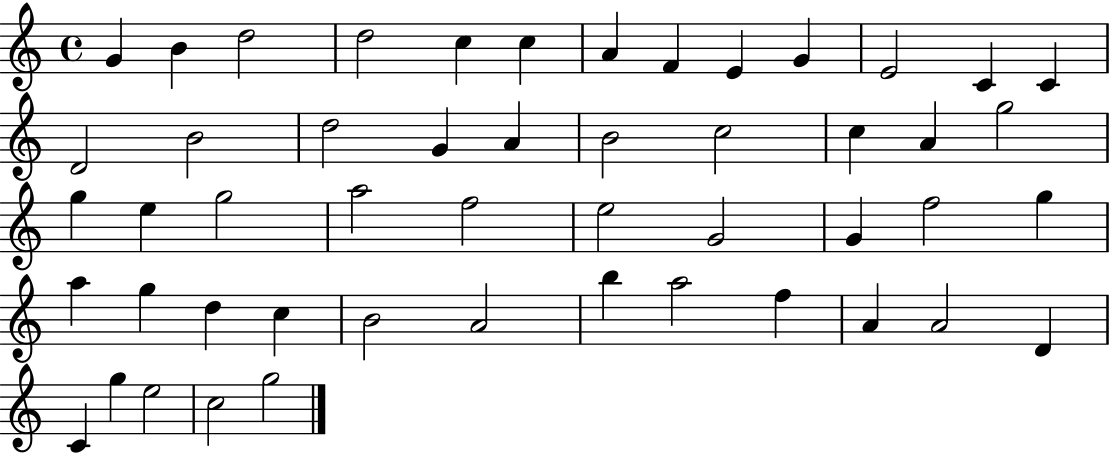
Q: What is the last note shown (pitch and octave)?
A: G5